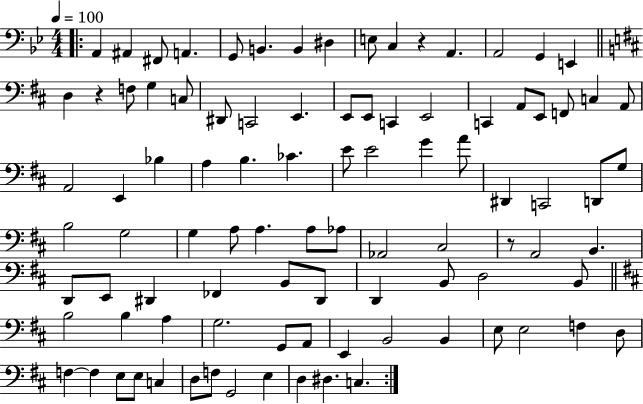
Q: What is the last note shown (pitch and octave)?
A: C3